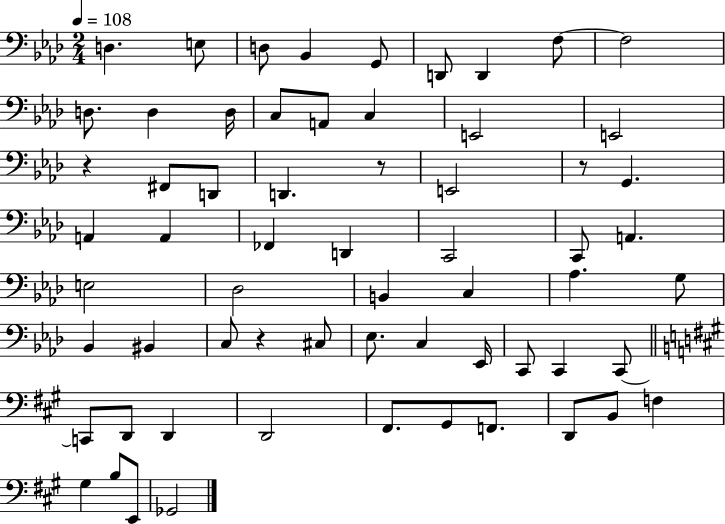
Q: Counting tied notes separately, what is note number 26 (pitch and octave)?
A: D2